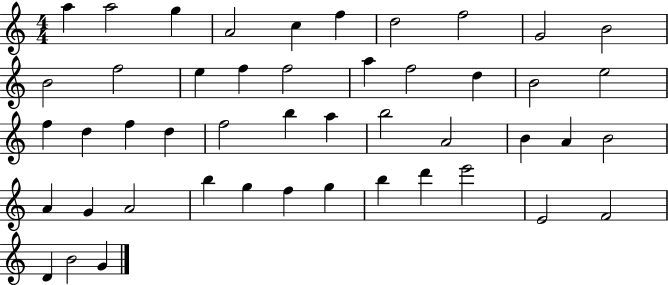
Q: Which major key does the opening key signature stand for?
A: C major